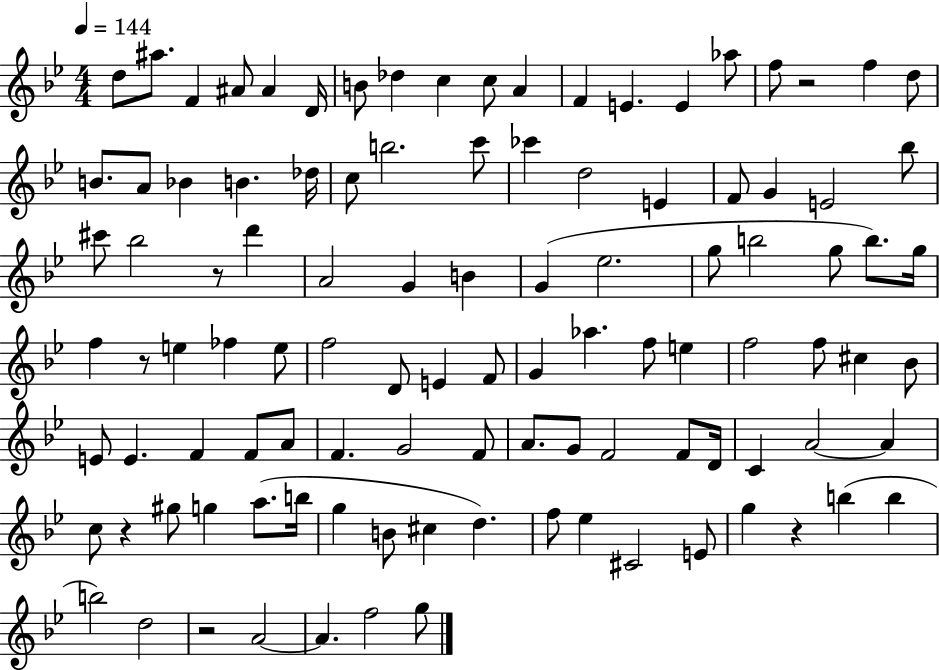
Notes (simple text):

D5/e A#5/e. F4/q A#4/e A#4/q D4/s B4/e Db5/q C5/q C5/e A4/q F4/q E4/q. E4/q Ab5/e F5/e R/h F5/q D5/e B4/e. A4/e Bb4/q B4/q. Db5/s C5/e B5/h. C6/e Cb6/q D5/h E4/q F4/e G4/q E4/h Bb5/e C#6/e Bb5/h R/e D6/q A4/h G4/q B4/q G4/q Eb5/h. G5/e B5/h G5/e B5/e. G5/s F5/q R/e E5/q Fb5/q E5/e F5/h D4/e E4/q F4/e G4/q Ab5/q. F5/e E5/q F5/h F5/e C#5/q Bb4/e E4/e E4/q. F4/q F4/e A4/e F4/q. G4/h F4/e A4/e. G4/e F4/h F4/e D4/s C4/q A4/h A4/q C5/e R/q G#5/e G5/q A5/e. B5/s G5/q B4/e C#5/q D5/q. F5/e Eb5/q C#4/h E4/e G5/q R/q B5/q B5/q B5/h D5/h R/h A4/h A4/q. F5/h G5/e